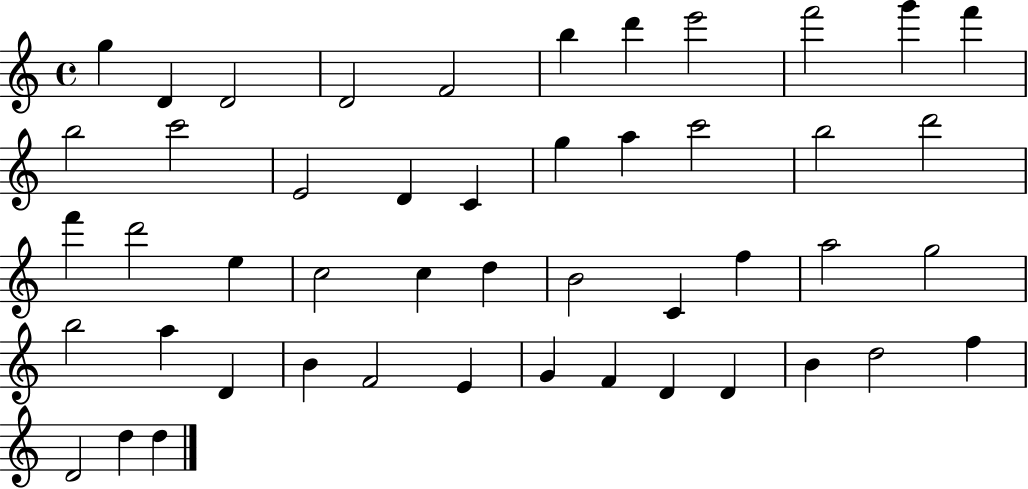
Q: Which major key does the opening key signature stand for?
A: C major